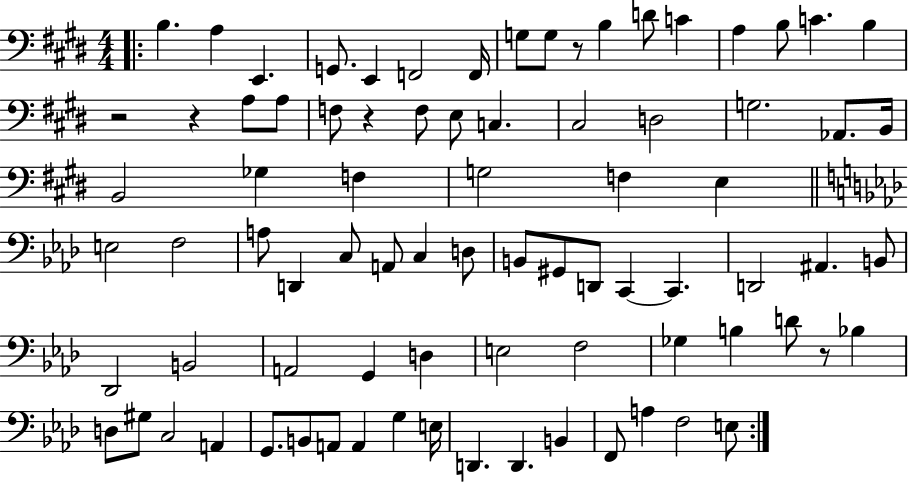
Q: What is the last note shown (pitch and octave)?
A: E3